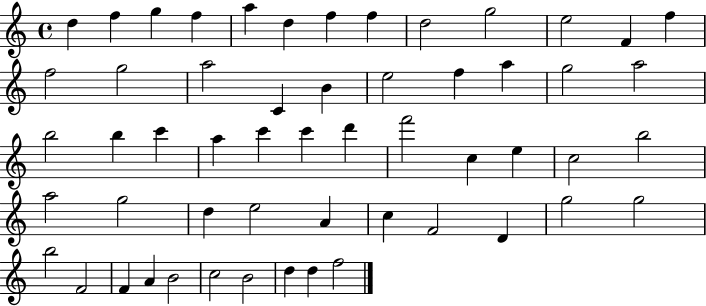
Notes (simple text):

D5/q F5/q G5/q F5/q A5/q D5/q F5/q F5/q D5/h G5/h E5/h F4/q F5/q F5/h G5/h A5/h C4/q B4/q E5/h F5/q A5/q G5/h A5/h B5/h B5/q C6/q A5/q C6/q C6/q D6/q F6/h C5/q E5/q C5/h B5/h A5/h G5/h D5/q E5/h A4/q C5/q F4/h D4/q G5/h G5/h B5/h F4/h F4/q A4/q B4/h C5/h B4/h D5/q D5/q F5/h